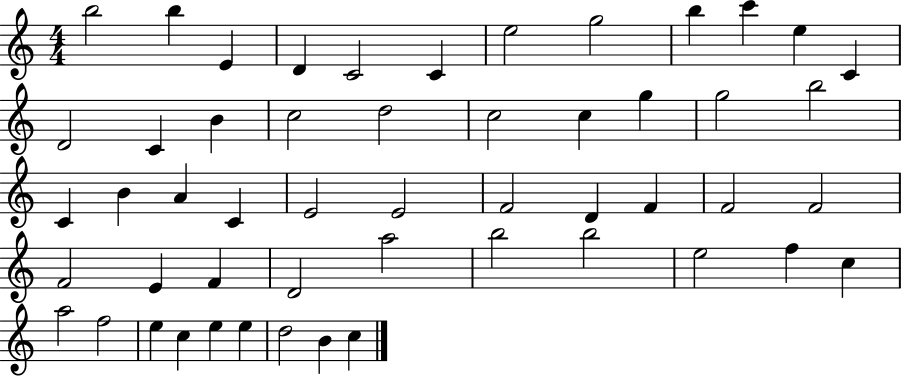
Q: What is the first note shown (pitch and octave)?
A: B5